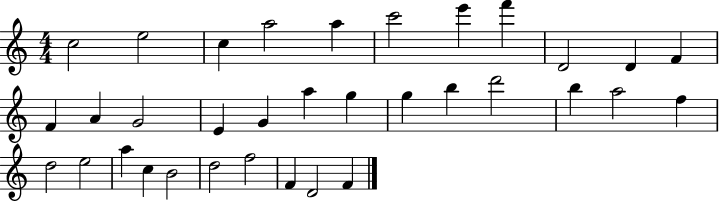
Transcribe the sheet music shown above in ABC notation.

X:1
T:
M:4/4
L:1/8
K:C
c4 e4 | c2 a4 a2 | c'4 e'2 f'2 | D4 D2 F2 |
F2 A2 G4 | E2 G2 a2 g2 | g2 b2 d'4 | b2 a4 f2 |
d4 e4 | a2 c2 B4 | d4 f4 | F2 D4 F2 |]